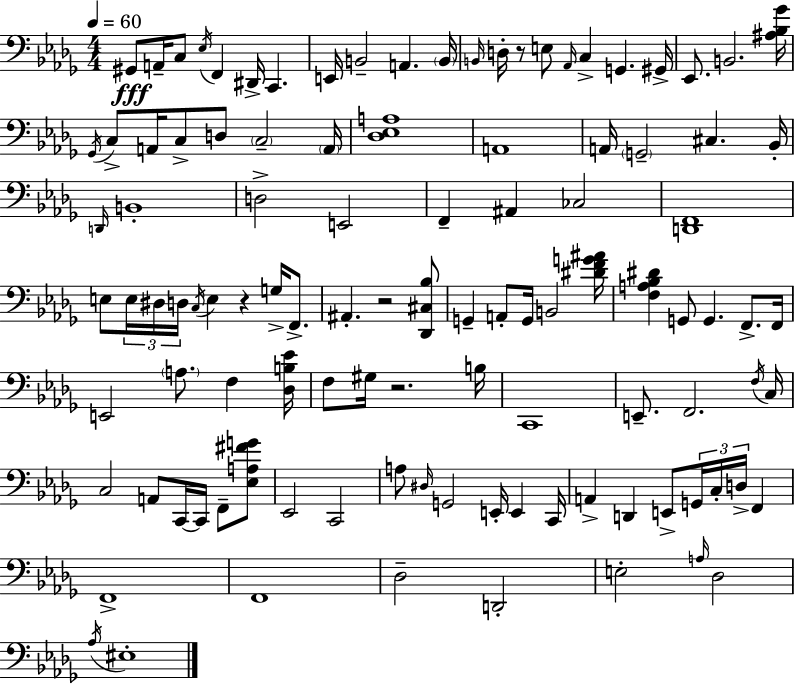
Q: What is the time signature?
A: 4/4